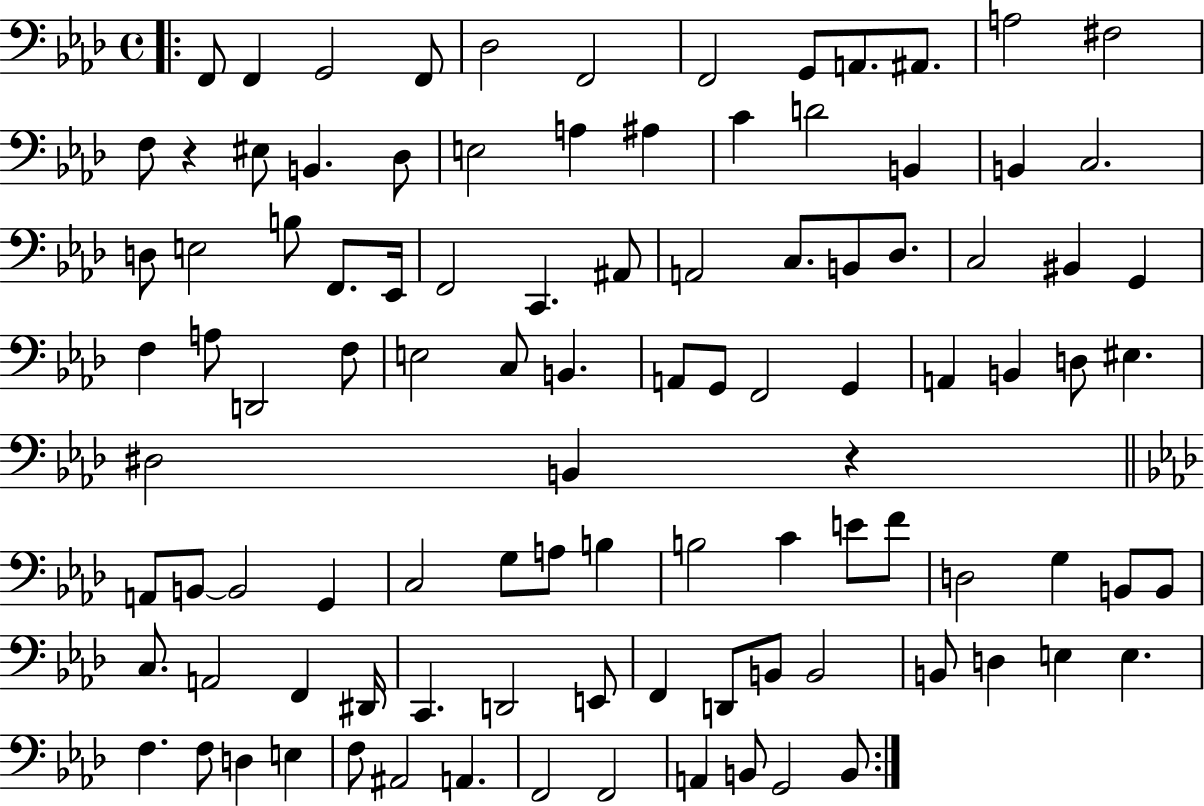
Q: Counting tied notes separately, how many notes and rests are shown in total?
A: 102